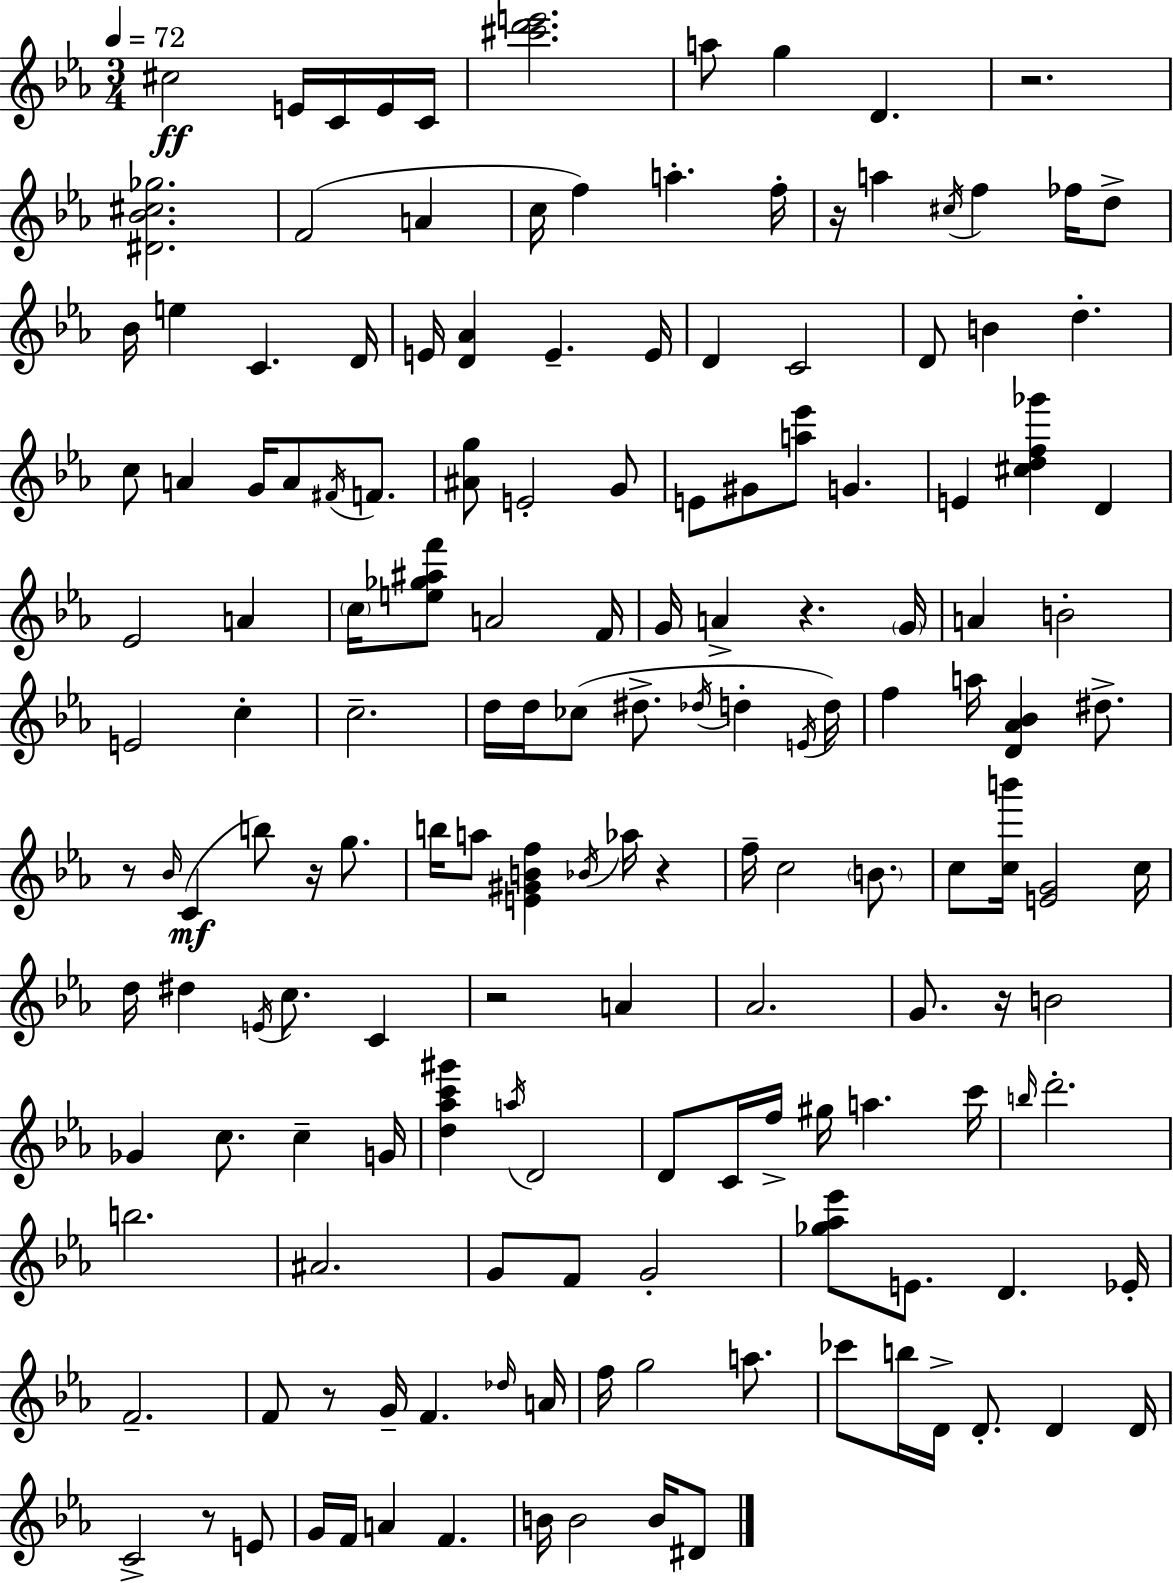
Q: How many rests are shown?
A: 10